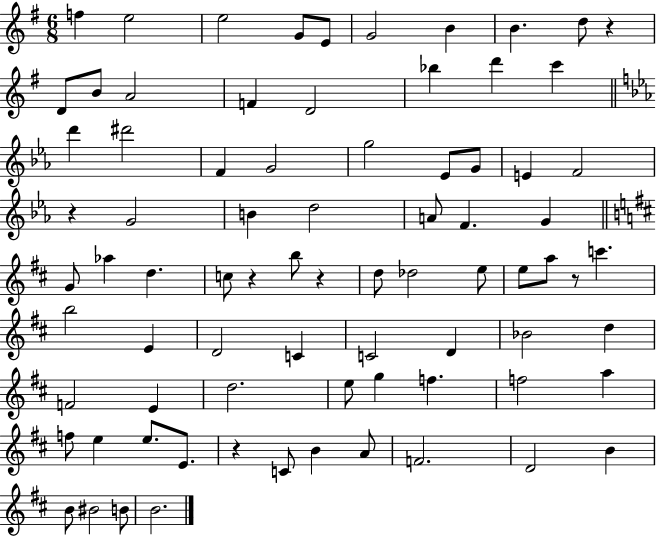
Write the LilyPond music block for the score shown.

{
  \clef treble
  \numericTimeSignature
  \time 6/8
  \key g \major
  f''4 e''2 | e''2 g'8 e'8 | g'2 b'4 | b'4. d''8 r4 | \break d'8 b'8 a'2 | f'4 d'2 | bes''4 d'''4 c'''4 | \bar "||" \break \key ees \major d'''4 dis'''2 | f'4 g'2 | g''2 ees'8 g'8 | e'4 f'2 | \break r4 g'2 | b'4 d''2 | a'8 f'4. g'4 | \bar "||" \break \key b \minor g'8 aes''4 d''4. | c''8 r4 b''8 r4 | d''8 des''2 e''8 | e''8 a''8 r8 c'''4. | \break b''2 e'4 | d'2 c'4 | c'2 d'4 | bes'2 d''4 | \break f'2 e'4 | d''2. | e''8 g''4 f''4. | f''2 a''4 | \break f''8 e''4 e''8. e'8. | r4 c'8 b'4 a'8 | f'2. | d'2 b'4 | \break b'8 bis'2 b'8 | b'2. | \bar "|."
}